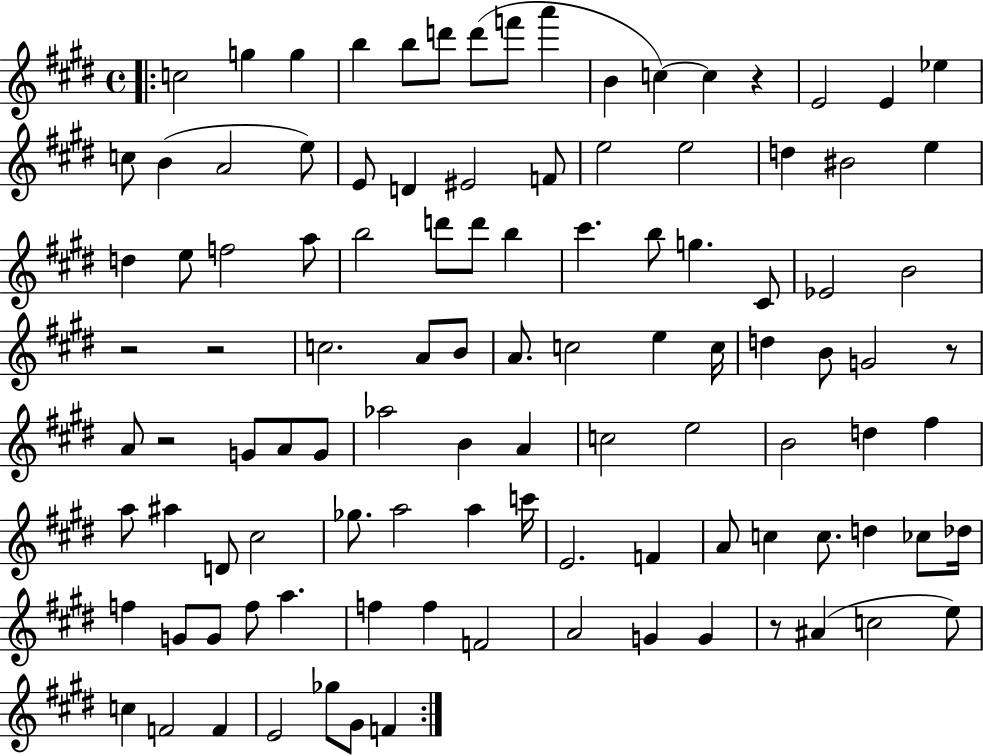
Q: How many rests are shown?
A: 6